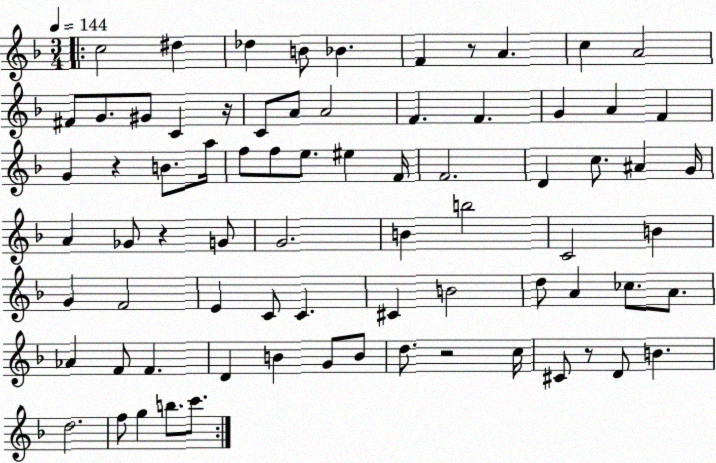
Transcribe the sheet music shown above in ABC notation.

X:1
T:
M:3/4
L:1/8
Q:1/4=144
K:F
|: c4 ^d2 | _d2 =B _B3 | F2 z A3 | c2 A4 |
^F G3/2 ^G C2 z/2 | C A A4 | F3 F3 | G2 A2 F2 |
G2 z2 =B3/2 a/2 | f f e3/2 ^e2 F/2 | F6 | D2 c3/2 ^A2 G/2 |
A2 _G z2 =G | G6 | =B2 =b4 | C4 =B2 |
G2 F4 | E2 C C3 | ^C2 =B4 | d A2 _c3/2 A3/2 |
_A2 F F3 | D2 =B2 G =B | d3/2 z4 c/2 | ^C z D =B3 |
d6 | f g2 =b3/2 c'3/2 :|